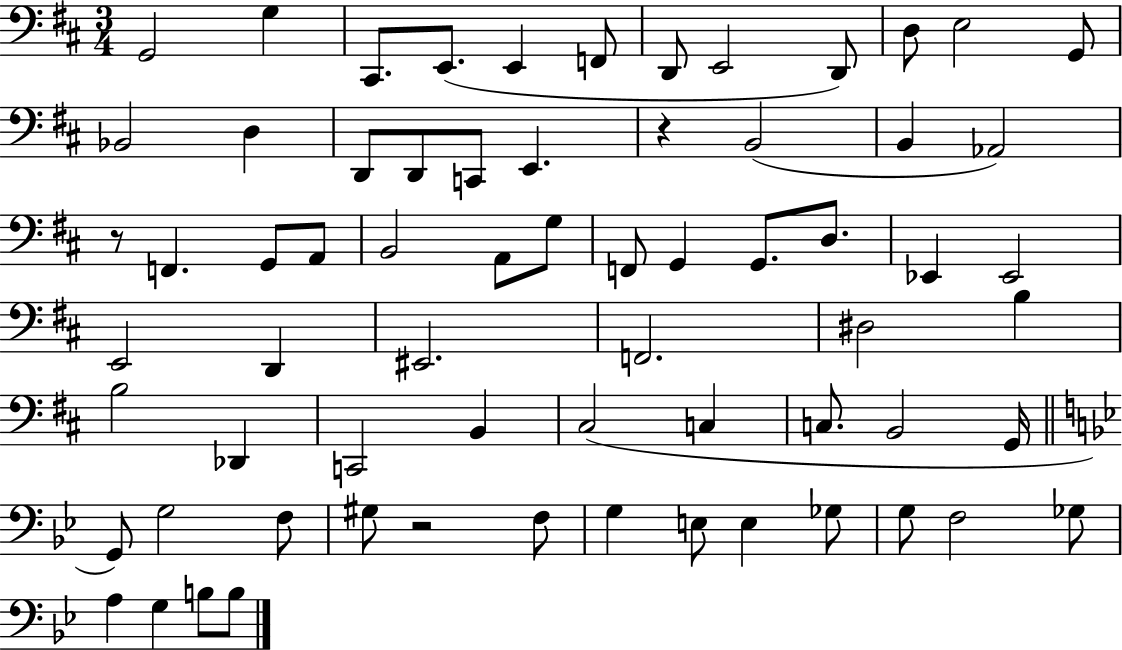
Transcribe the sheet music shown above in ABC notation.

X:1
T:
M:3/4
L:1/8
K:D clef=bass
G,,4 G,2 | C,,3/2 (E,,3/2 E,,2 =F,, | D,, E,,4 D,,) | D, E,4 G,, |
_B,,4 D,2 | D,, D,, =C,, E,,3 | z2 (B,,4 | B,,2 _A,,4) |
z =F,,3 G,, A,, | B,,4 A,, G, | =F,, G,,2 G,,3/2 D,3/2 | _E,,2 _E,,4 |
E,,4 D,,2 | ^E,,6 | =F,,6 | ^D,4 B,2 |
B,4 _D,,2 | =C,,4 B,,2 | (C,4 =C,2 | =C,3/2 B,,4 G,,/2 ||
K:Bb clef=bass
G,,) G,4 F, | ^G, z4 F, | G,2 =E, =E,2 _G, | G, F,4 _G, |
A,2 G,2 =B, =B, |]